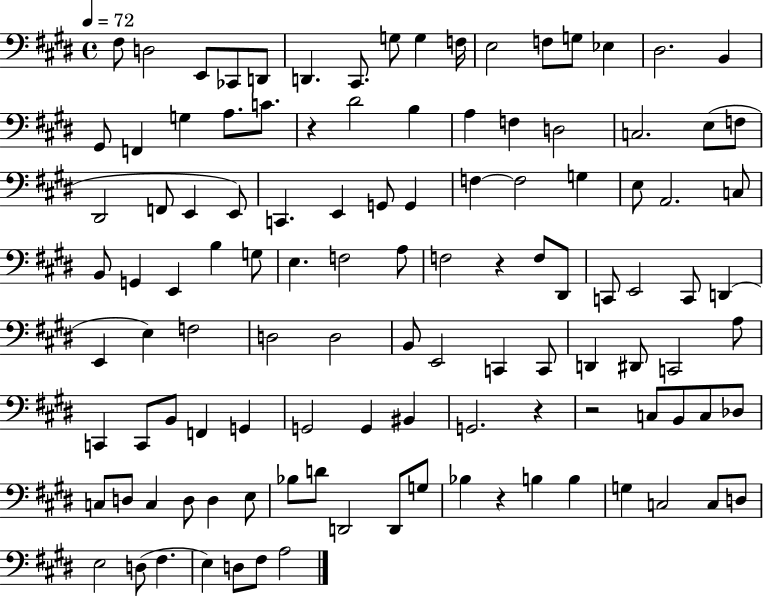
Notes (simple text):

F#3/e D3/h E2/e Cb2/e D2/e D2/q. C#2/e. G3/e G3/q F3/s E3/h F3/e G3/e Eb3/q D#3/h. B2/q G#2/e F2/q G3/q A3/e. C4/e. R/q D#4/h B3/q A3/q F3/q D3/h C3/h. E3/e F3/e D#2/h F2/e E2/q E2/e C2/q. E2/q G2/e G2/q F3/q F3/h G3/q E3/e A2/h. C3/e B2/e G2/q E2/q B3/q G3/e E3/q. F3/h A3/e F3/h R/q F3/e D#2/e C2/e E2/h C2/e D2/q E2/q E3/q F3/h D3/h D3/h B2/e E2/h C2/q C2/e D2/q D#2/e C2/h A3/e C2/q C2/e B2/e F2/q G2/q G2/h G2/q B#2/q G2/h. R/q R/h C3/e B2/e C3/e Db3/e C3/e D3/e C3/q D3/e D3/q E3/e Bb3/e D4/e D2/h D2/e G3/e Bb3/q R/q B3/q B3/q G3/q C3/h C3/e D3/e E3/h D3/e F#3/q. E3/q D3/e F#3/e A3/h